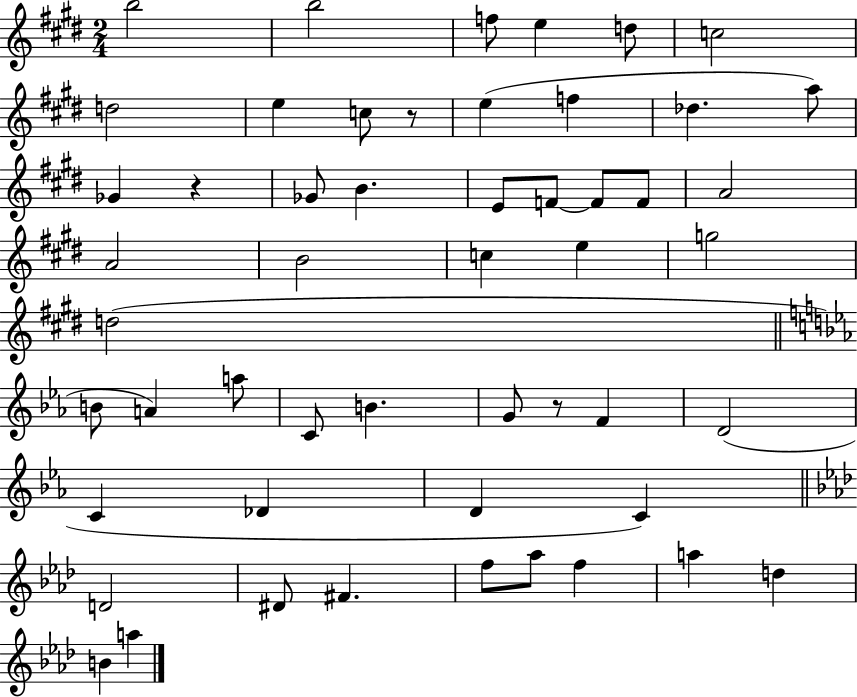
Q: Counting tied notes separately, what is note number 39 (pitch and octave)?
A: C4